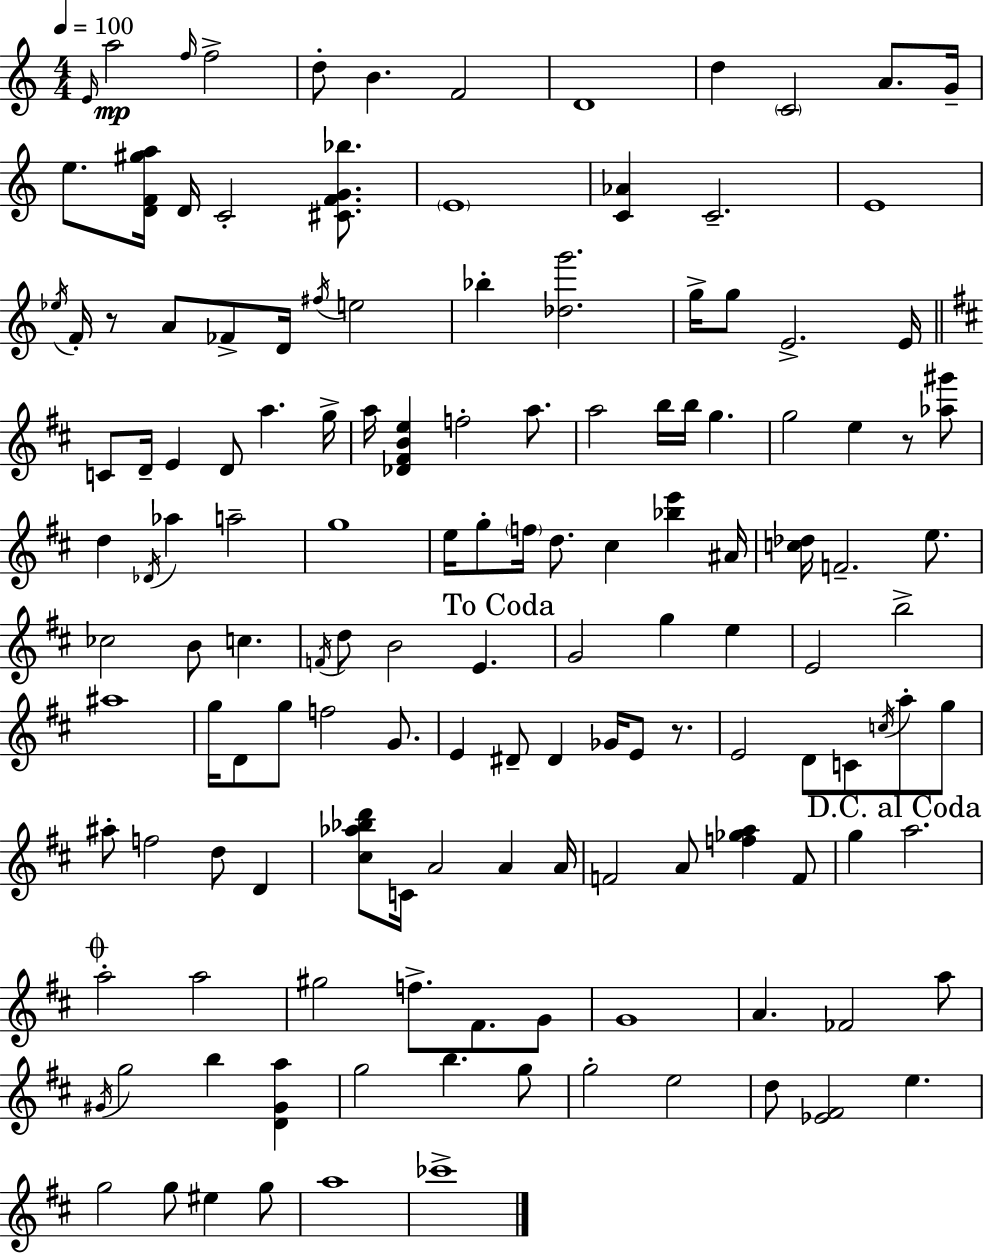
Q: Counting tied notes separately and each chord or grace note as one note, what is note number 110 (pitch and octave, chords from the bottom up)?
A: A5